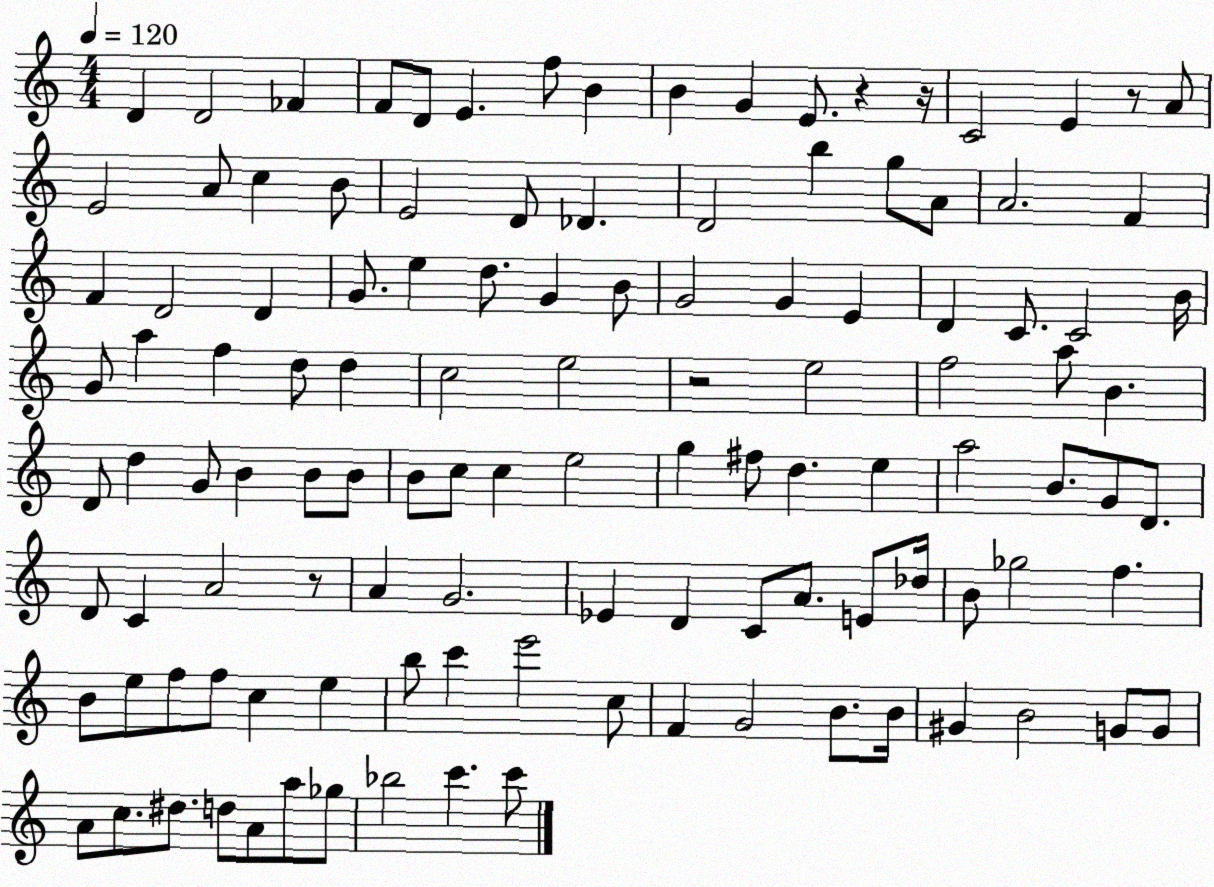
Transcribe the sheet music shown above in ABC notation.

X:1
T:
M:4/4
L:1/8
Q:1/4=120
K:C
D2 D4 _F2 | F D E3 f B2 | B2 G2 E3/2 z2 z/2 | C4 E2 z A |
E4 A c2 B | E4 D _D3 | D4 b2 g A | A6 F2 |
F2 D4 D2 | G3/2 e2 d3/2 G2 B | G4 G2 E2 | D2 C3/2 C4 B/2 |
G a2 f2 d d2 | c4 e4 | z4 e4 | f4 a B3 |
D d2 G B2 B B | B c c2 e4 | g2 ^f d3 e2 | a4 B3/2 G D3/2 |
D C2 A4 z | A2 G6 | _E2 D2 C A3/2 =E _d/2 | B _g4 f3 |
B e f f c2 e2 | b c'2 e'4 c | F2 G4 B3/2 B/2 | ^G2 B4 =G =G |
A c3/2 ^d3/2 =d A a _g | _b4 c'3 c' |]